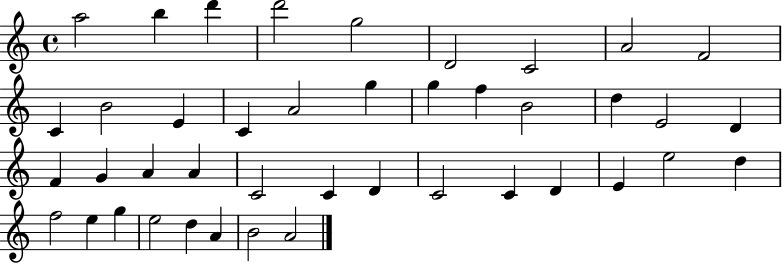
{
  \clef treble
  \time 4/4
  \defaultTimeSignature
  \key c \major
  a''2 b''4 d'''4 | d'''2 g''2 | d'2 c'2 | a'2 f'2 | \break c'4 b'2 e'4 | c'4 a'2 g''4 | g''4 f''4 b'2 | d''4 e'2 d'4 | \break f'4 g'4 a'4 a'4 | c'2 c'4 d'4 | c'2 c'4 d'4 | e'4 e''2 d''4 | \break f''2 e''4 g''4 | e''2 d''4 a'4 | b'2 a'2 | \bar "|."
}